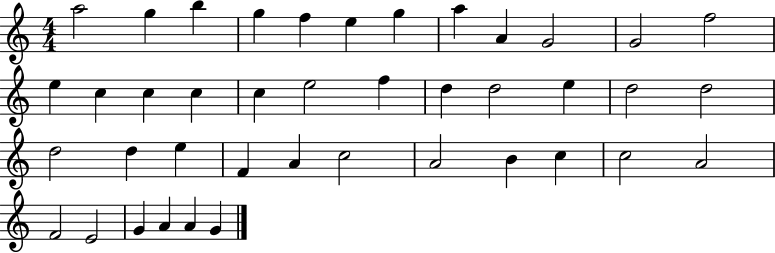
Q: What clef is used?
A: treble